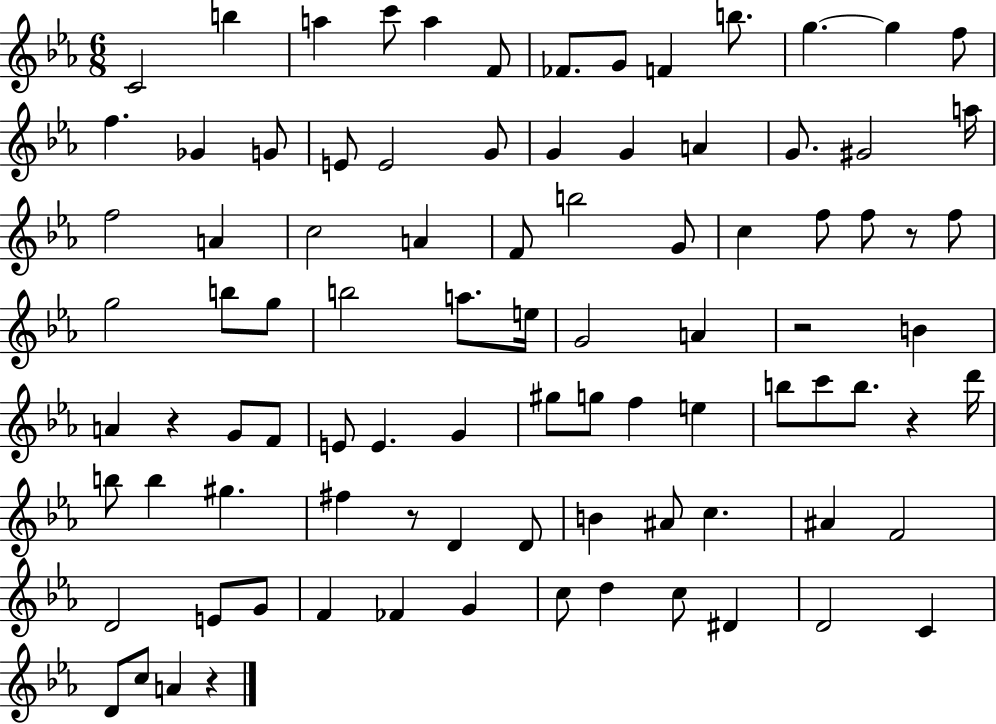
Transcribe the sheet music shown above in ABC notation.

X:1
T:
M:6/8
L:1/8
K:Eb
C4 =b2 | =a2 c' =a2 F | _F3/2 G =F2 =b3/2 | g3- g2 f |
f3 _G2 =G | =E =E4 G | G2 G2 =A2 | G3/2 ^G4 =a/2 |
f4 =A2 | c4 =A2 | F =b4 G | c2 f f z f |
g4 =b g | =b4 =a3/2 =e/2 | G4 =A2 | z4 =B2 |
=A2 z2 G F | =E =E3 G2 | ^g =g f2 =e2 | =b c' =b3/2 z2 d'/2 |
=b =b2 ^g3 | ^f2 z D2 D | =B2 ^A c3 | ^A2 F4 |
D4 =E G | F2 _F2 G2 | c d2 c ^D2 | D4 C2 |
D c =A2 z2 |]